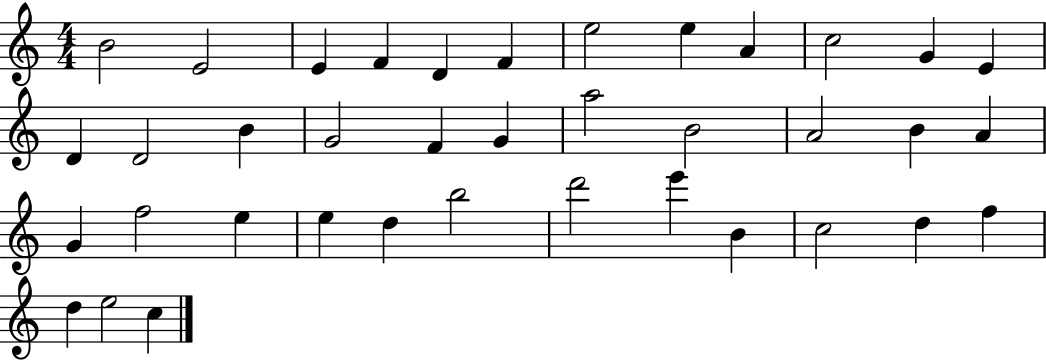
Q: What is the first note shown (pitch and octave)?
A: B4